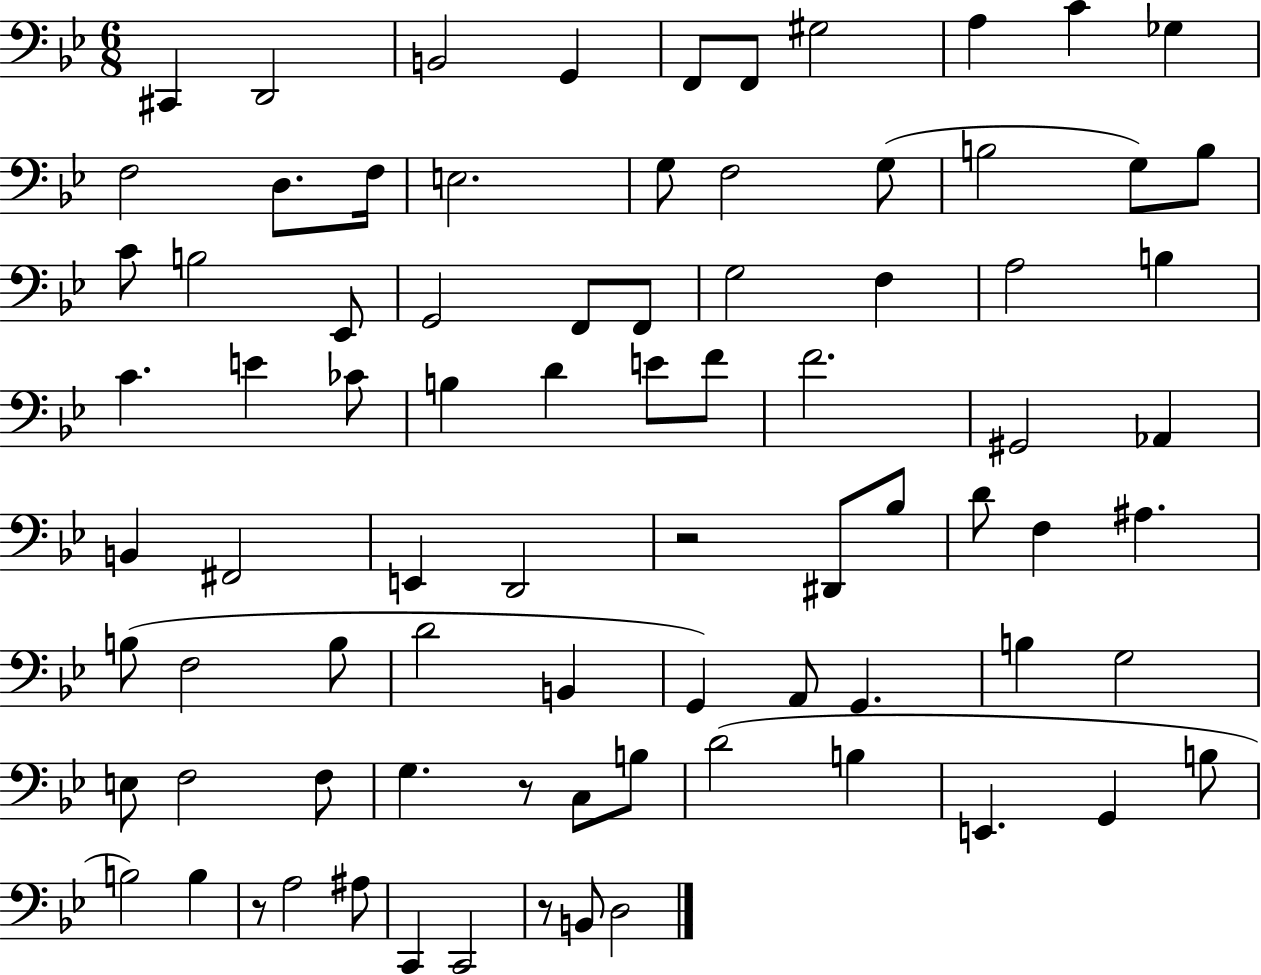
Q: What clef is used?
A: bass